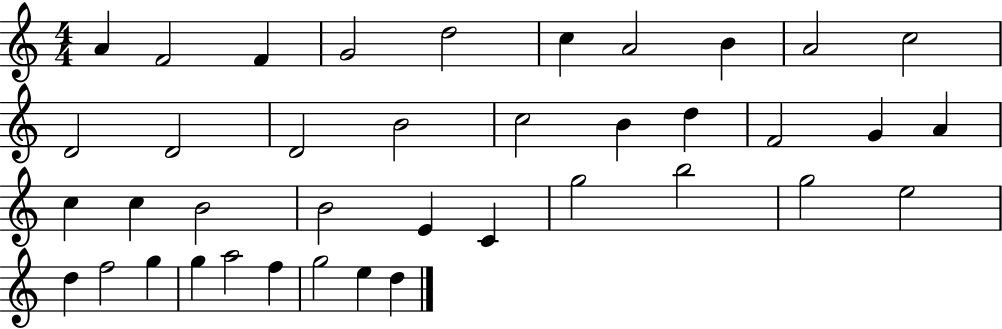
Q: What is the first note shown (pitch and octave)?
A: A4